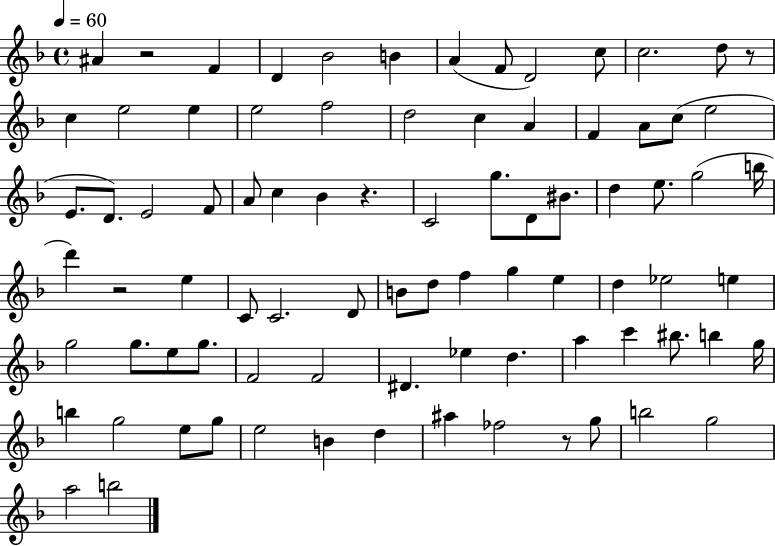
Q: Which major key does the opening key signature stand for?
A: F major